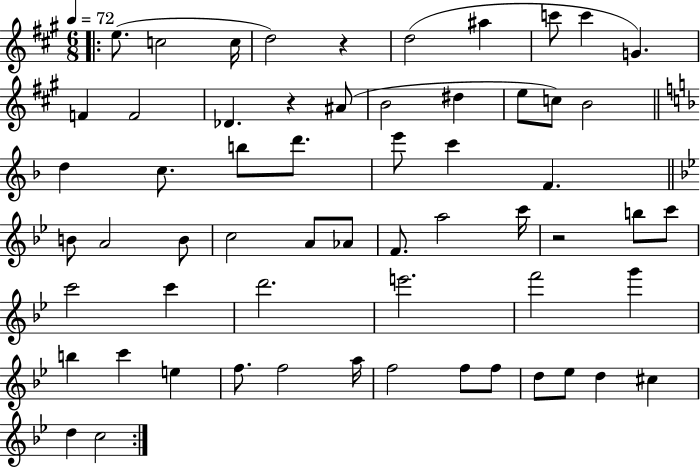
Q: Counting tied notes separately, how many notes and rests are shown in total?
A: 60